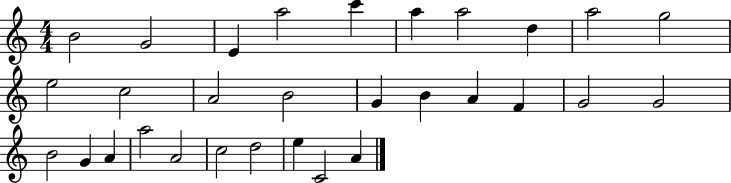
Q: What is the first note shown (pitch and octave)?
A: B4